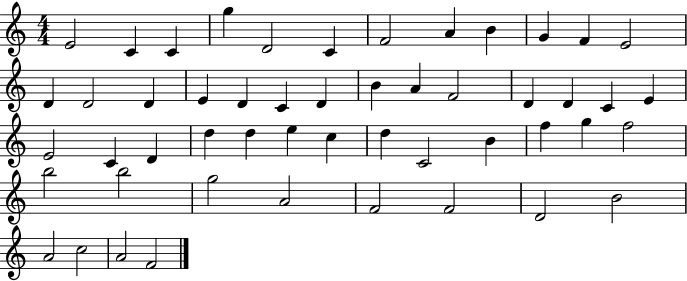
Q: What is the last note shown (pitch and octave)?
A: F4